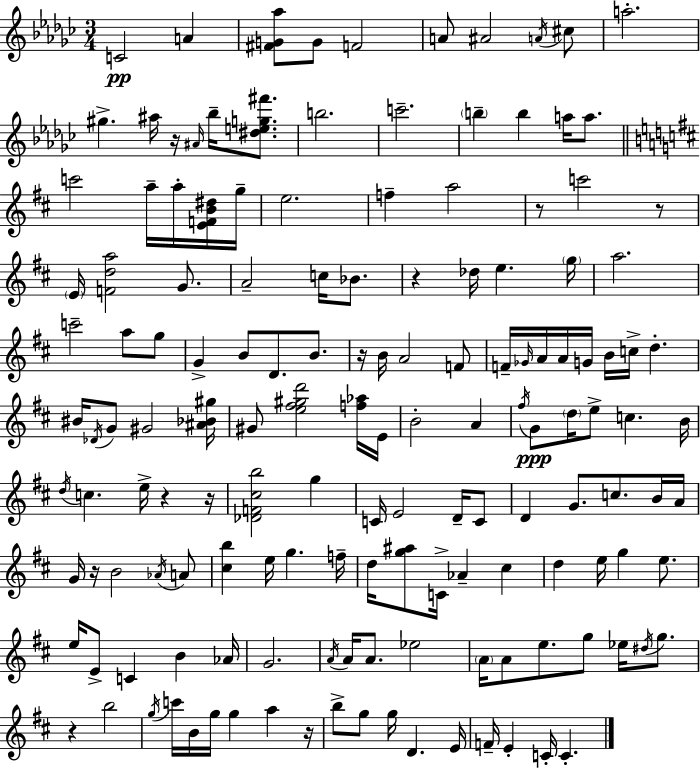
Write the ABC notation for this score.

X:1
T:
M:3/4
L:1/8
K:Ebm
!pp!=C4 =A2 | [^F=Ga] =G =F4 | =A ^A4 {/=A/2} ^c | .=a6 |
!accent!^g3 ^a/2 z/2 {^A/2} !tenuto!b/2 [^d=e=g^f']3/2 | =b6 | !tenuto!=c'6 | !tenuto!=b2 =b2 =a/2 =a3/2 ||
K:D
=c'4 !tenuto!a/2 .a/2 [E=FB^d]/2 !tenuto!g/2 | e6 | !tenuto!=f2 a4 | z =c'4 z |
E/2 [=Fda]4 G3/2 | !tenuto!A4 =c/2 _B3/2 | z2 _d/2 e3 g/2 | a6 |
!tenuto!=c'4 a g | !accent!G2 B D3/2 B3/2 | z/2 B/2 A4 =F | !tenuto!=F/2 {_G/2} A/2 A/2 =G/2 B/2 !accent!=c/2 .d3 |
^B/2 {/_D/2} G ^G4 [^A_B^g]/2 | ^G [ef^gd']4 [=f_a]/2 E/2 | .B4 A2 | {/f/2} !ppp!G d/2 !accent!e =c3 B/2 |
{/d/2} =c3 !accent!e/2 z2 z/2 | [_D=Fcb]4 g2 | =C/2 E4 !tenuto!D/2 =C | D2 G3/2 =c3/2 B/2 A/2 |
G/2 z/2 B4 {/_A/2} =A | [cb]2 e/2 g3 !tenuto!=f/2 | d/2 [g^a] !accent!=C/2 !tenuto!_A2 ^c2 | d2 e/2 g2 e3/2 |
e/2 !accent!E =C2 B2 _A/2 | G6 | {/A/2} A/2 A3/2 _e4 | A/2 A e3/2 g _e/2 {/^d/2} g3/2 |
z2 b4 | {/g/2} =c'/2 B/2 g/2 g2 a2 z/2 | !accent!b g g/2 D3 E/2 | !tenuto!=F/2 .E2 .=C/2 .=C3 |]